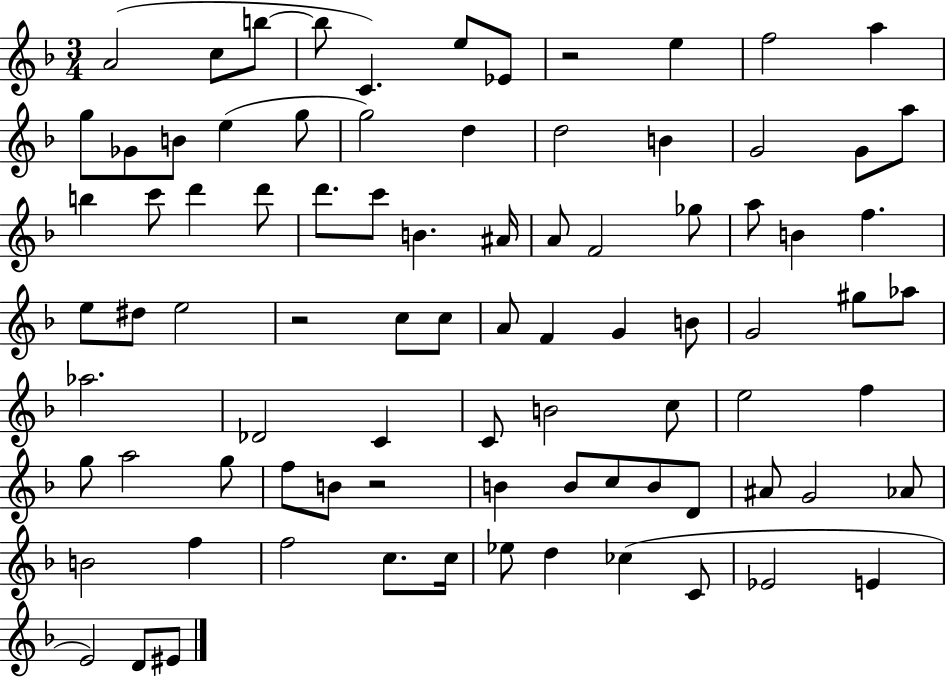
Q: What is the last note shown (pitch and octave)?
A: E#4